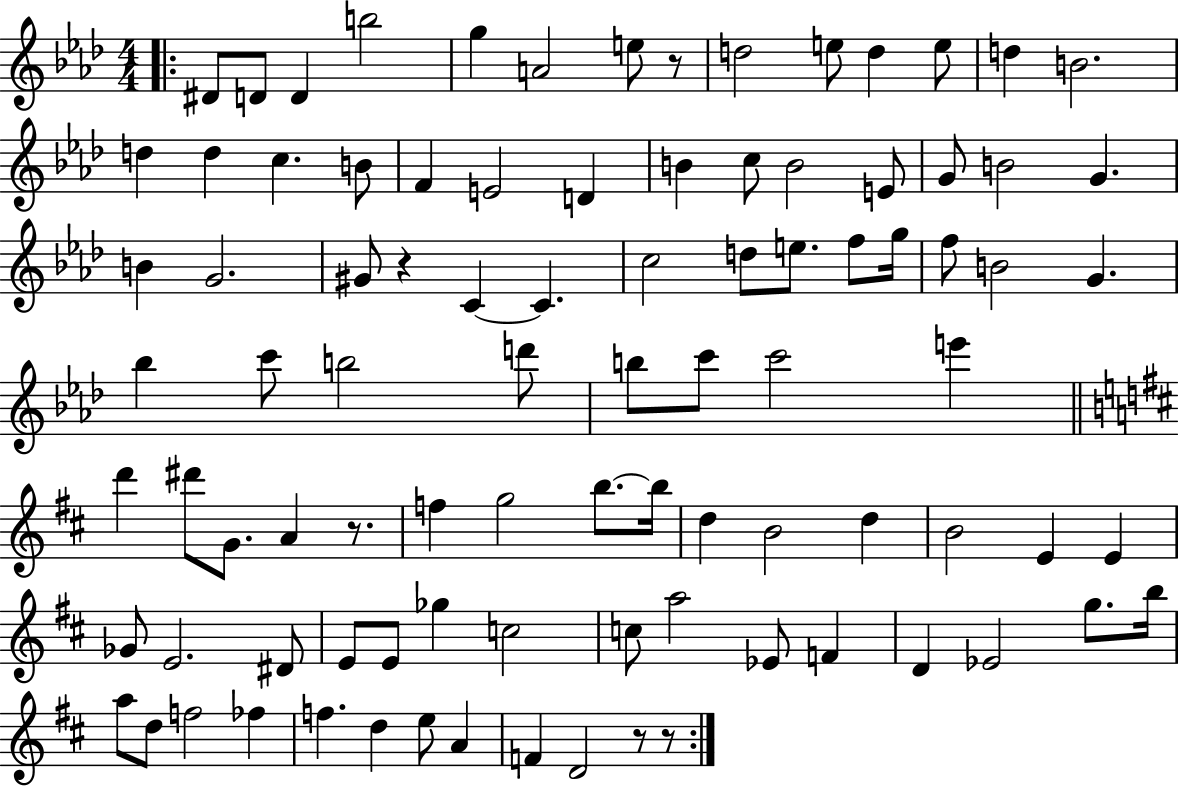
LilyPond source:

{
  \clef treble
  \numericTimeSignature
  \time 4/4
  \key aes \major
  \repeat volta 2 { \bar ".|:" dis'8 d'8 d'4 b''2 | g''4 a'2 e''8 r8 | d''2 e''8 d''4 e''8 | d''4 b'2. | \break d''4 d''4 c''4. b'8 | f'4 e'2 d'4 | b'4 c''8 b'2 e'8 | g'8 b'2 g'4. | \break b'4 g'2. | gis'8 r4 c'4~ c'4. | c''2 d''8 e''8. f''8 g''16 | f''8 b'2 g'4. | \break bes''4 c'''8 b''2 d'''8 | b''8 c'''8 c'''2 e'''4 | \bar "||" \break \key d \major d'''4 dis'''8 g'8. a'4 r8. | f''4 g''2 b''8.~ b''16 | d''4 b'2 d''4 | b'2 e'4 e'4 | \break ges'8 e'2. dis'8 | e'8 e'8 ges''4 c''2 | c''8 a''2 ees'8 f'4 | d'4 ees'2 g''8. b''16 | \break a''8 d''8 f''2 fes''4 | f''4. d''4 e''8 a'4 | f'4 d'2 r8 r8 | }
}